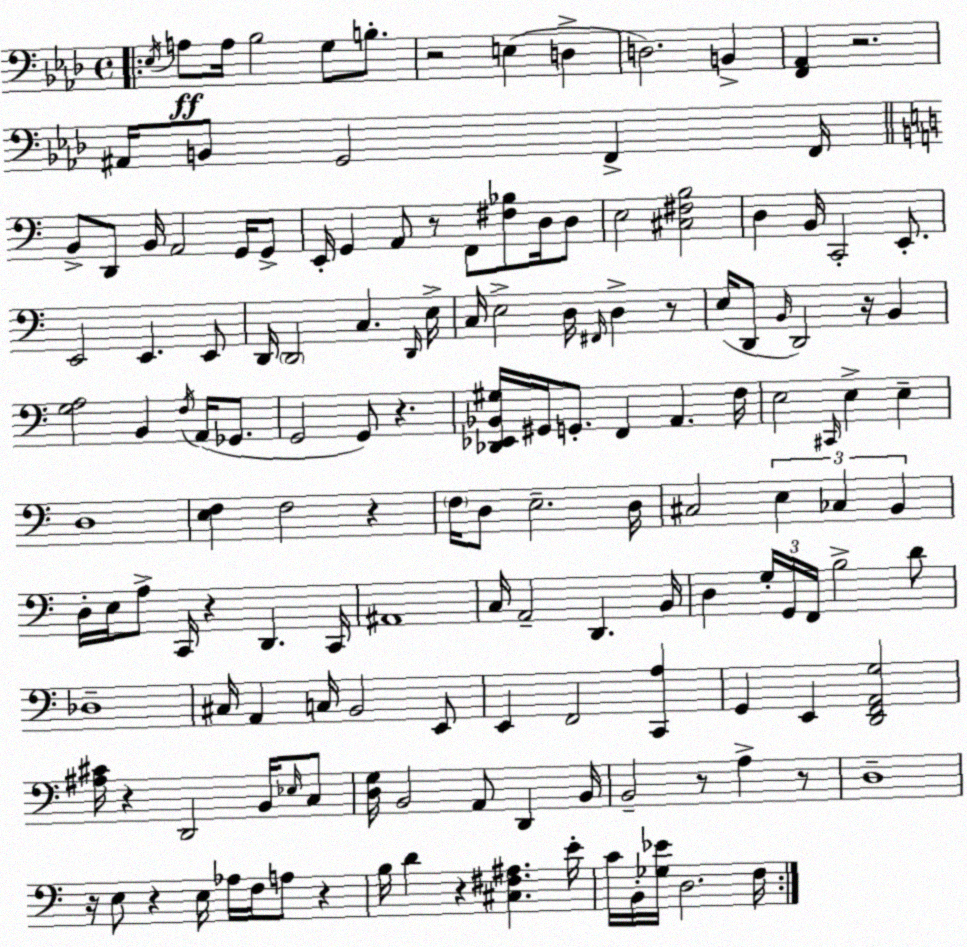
X:1
T:
M:C
L:1/8
K:Ab clef=bass
|: {/E,/2} !ff!=A, =A,/2 B,4 G, .=B,3/2 | z4 (=E,2 !accent!=D,2 | =D,6) !accent!=B,,2 | [F,,A,,]2 z6 |
^A,,/2 =B,, G,,4 !accent!F,,2 F,,/2 ||
K:Am clef=bass
!accent!B,, D,, B,,/2 A,,4 G,,/2 !accent!G,, | .E,,/2 G,,2 A,, z F,, [^F,_B,] D,/2 D, | E,4 [^C,^F,B,]4 | D,2 B,,/2 .C,,4 .E,,3/2 |
E,,4 E,,3 E,, | D,,/2 D,,4 C,3 {D,,/2} !accent!E,/2 | C,/2 !accent!E,4 D,/2 {^F,,/2} !accent!D,2 z | (E,/2 D,, {B,,/2} D,,4) z/2 B,,2 |
[G,A,]4 B,,2 {/F,/2} (A,,/2 _G,,3/2 | G,,4 G,,) z3 | [_D,,_E,,_B,,^G,]/2 ^G,,/2 .=G,,3/2 F,,2 A,,3 F,/2 | E,4 {^C,,/2} !accent!E,2 !tenuto!E,2 |
D,8 | [E,F,]2 F,4 z2 | F,/2 D, !tenuto!E,6 D,/2 | ^C,4 (3E,2 _C,2 B,,2 |
.D,/2 E,/2 !accent!A, C,,/2 z2 D,,3 C,,/2 | ^A,,8 | C,/2 !tenuto!A,,4 D,,3 B,,/2 | D,2 (3.G,/2 G,,/2 F,,/2 !accent!B,4 D |
!tenuto!_D,8 | ^C,/2 A,,2 =C,/2 B,,4 E,, | E,,2 F,,4 [C,,A,]2 | G,,2 E,,2 [D,,F,,A,,G,]4 |
[^A,^C]/2 z2 D,,4 B,,/2 {_E,/2} =C, | [D,G,]/2 B,,4 A,, D,,2 B,,/2 | !tenuto!B,,4 z !accent!A,2 z | !tenuto!D,8 |
z/2 E, z2 E,/2 _A,/2 F,/2 =A, z2 | B,/2 D2 z2 [^C,^F,^A,]3 .E/2 | C/2 .B,,/2 [_G,_E]/2 D,6 F,/2 :|